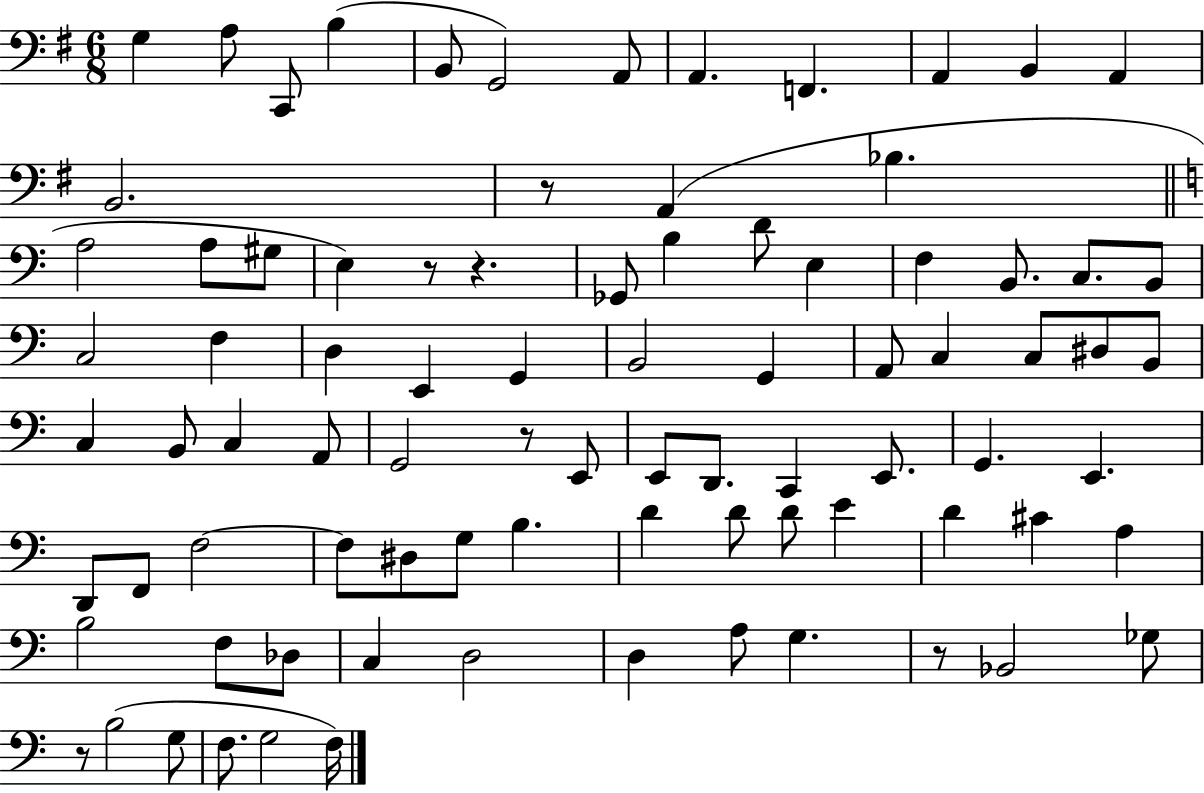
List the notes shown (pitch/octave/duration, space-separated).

G3/q A3/e C2/e B3/q B2/e G2/h A2/e A2/q. F2/q. A2/q B2/q A2/q B2/h. R/e A2/q Bb3/q. A3/h A3/e G#3/e E3/q R/e R/q. Gb2/e B3/q D4/e E3/q F3/q B2/e. C3/e. B2/e C3/h F3/q D3/q E2/q G2/q B2/h G2/q A2/e C3/q C3/e D#3/e B2/e C3/q B2/e C3/q A2/e G2/h R/e E2/e E2/e D2/e. C2/q E2/e. G2/q. E2/q. D2/e F2/e F3/h F3/e D#3/e G3/e B3/q. D4/q D4/e D4/e E4/q D4/q C#4/q A3/q B3/h F3/e Db3/e C3/q D3/h D3/q A3/e G3/q. R/e Bb2/h Gb3/e R/e B3/h G3/e F3/e. G3/h F3/s